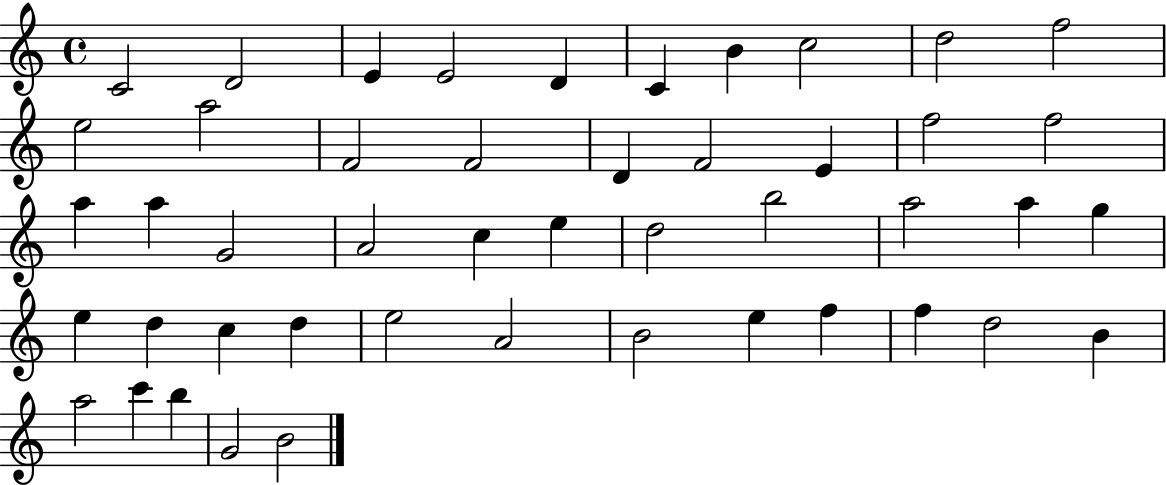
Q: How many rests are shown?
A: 0